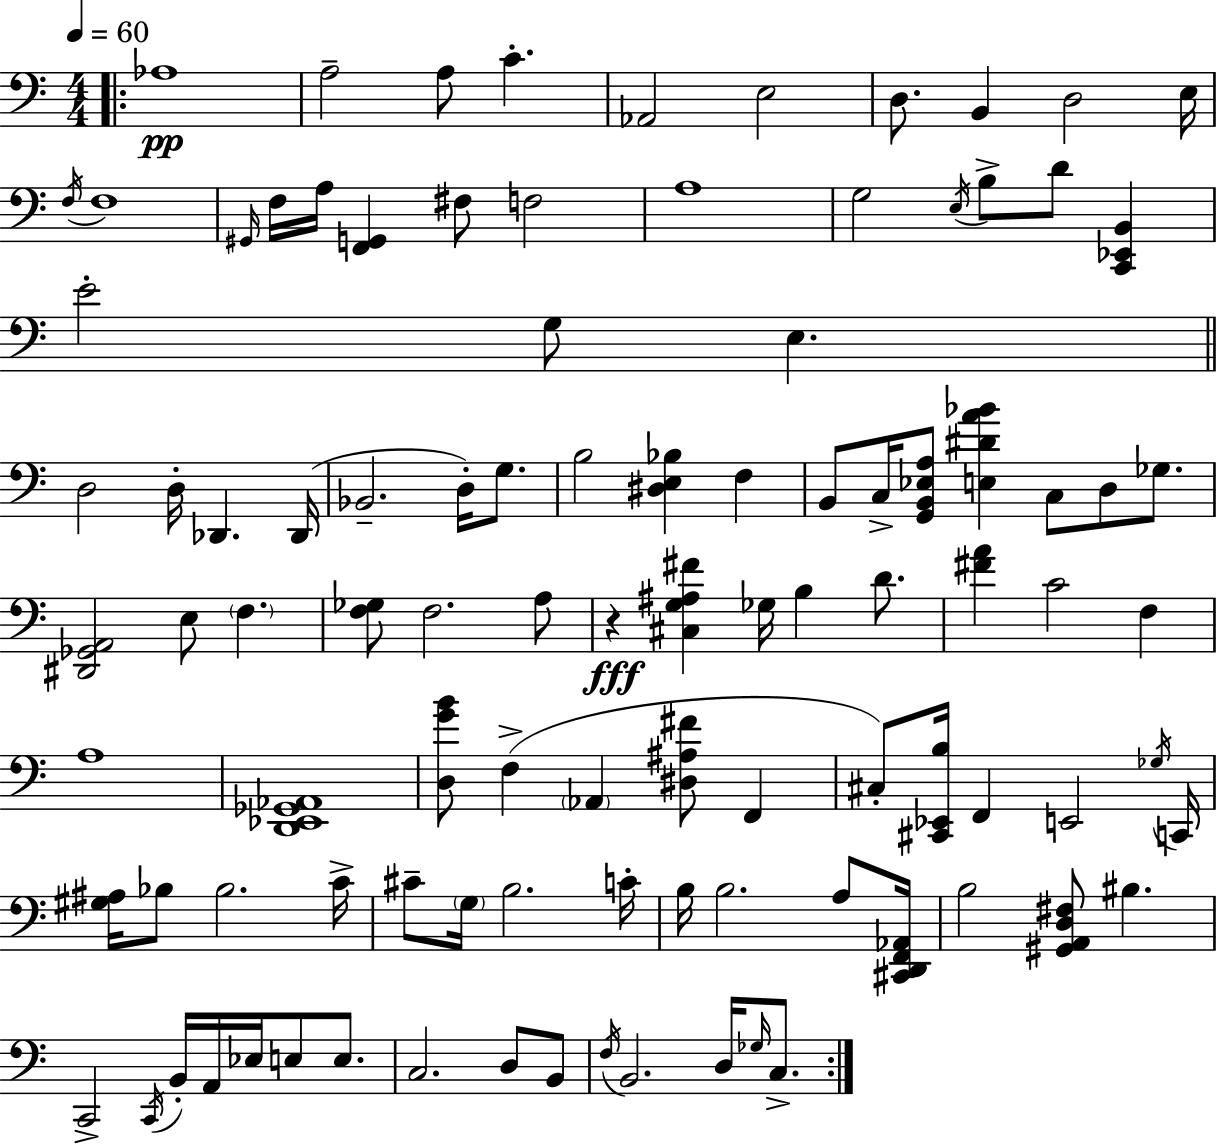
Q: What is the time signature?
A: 4/4